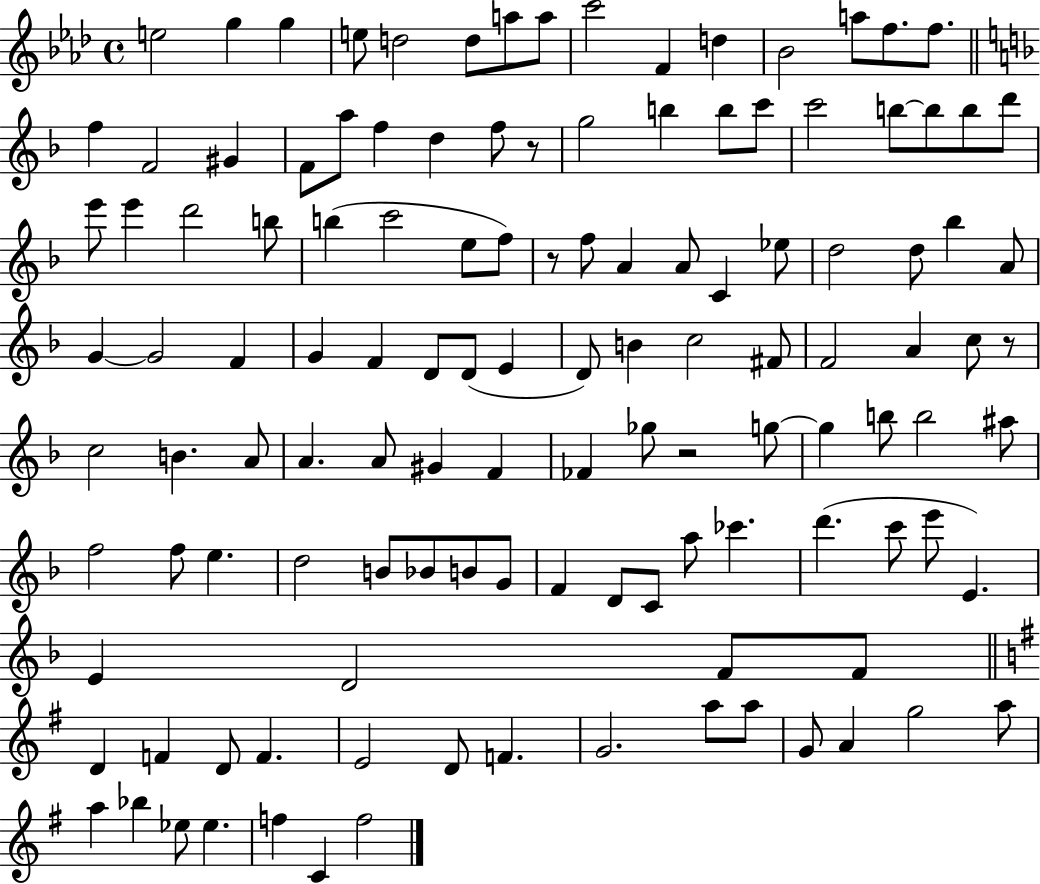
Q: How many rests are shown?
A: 4